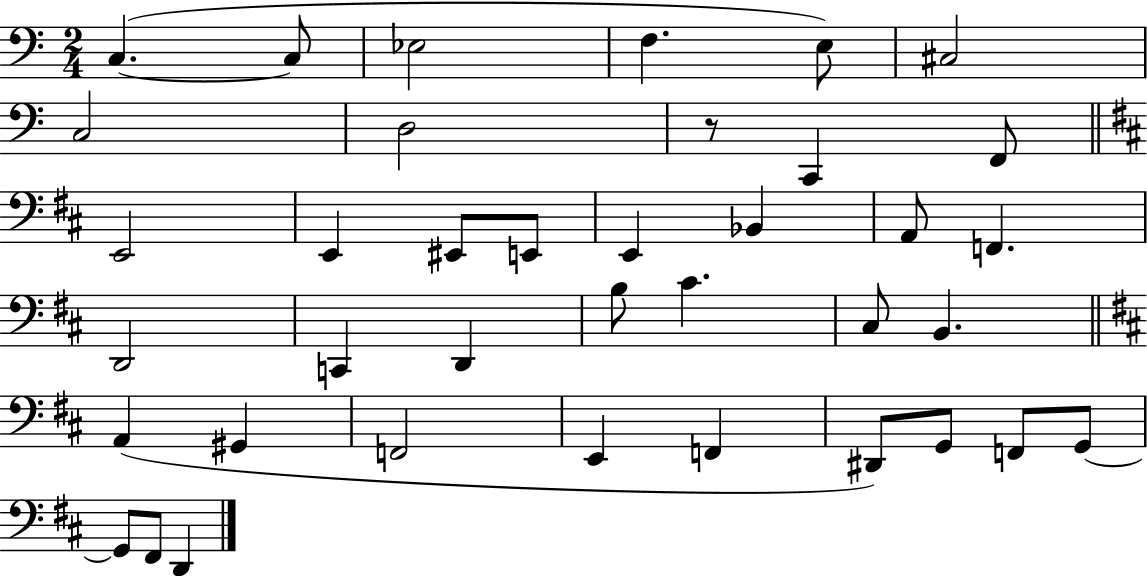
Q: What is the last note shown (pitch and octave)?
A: D2